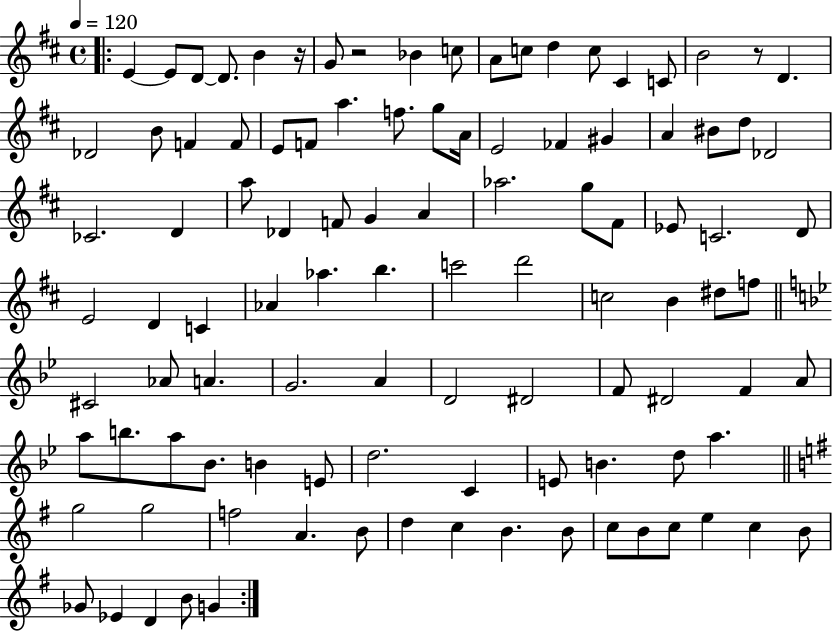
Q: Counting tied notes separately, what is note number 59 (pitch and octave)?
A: C#4